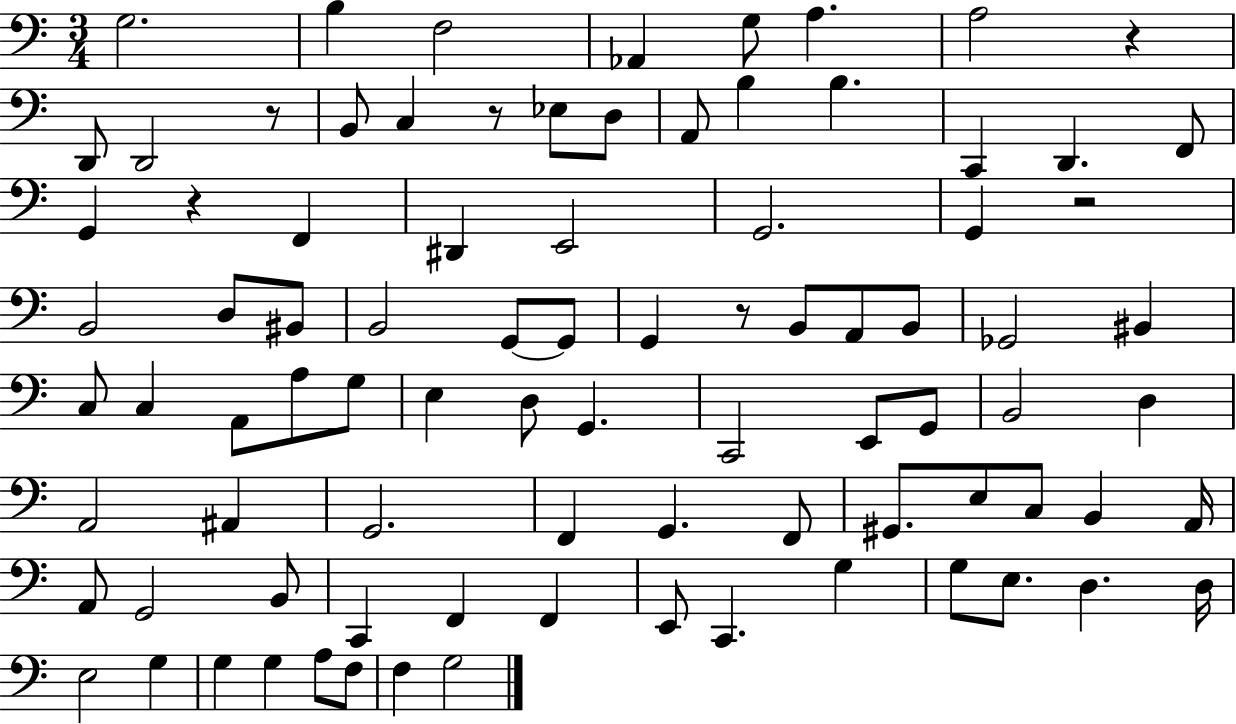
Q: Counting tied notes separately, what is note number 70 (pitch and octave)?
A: G3